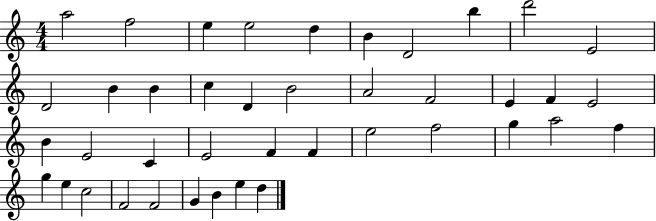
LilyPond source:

{
  \clef treble
  \numericTimeSignature
  \time 4/4
  \key c \major
  a''2 f''2 | e''4 e''2 d''4 | b'4 d'2 b''4 | d'''2 e'2 | \break d'2 b'4 b'4 | c''4 d'4 b'2 | a'2 f'2 | e'4 f'4 e'2 | \break b'4 e'2 c'4 | e'2 f'4 f'4 | e''2 f''2 | g''4 a''2 f''4 | \break g''4 e''4 c''2 | f'2 f'2 | g'4 b'4 e''4 d''4 | \bar "|."
}